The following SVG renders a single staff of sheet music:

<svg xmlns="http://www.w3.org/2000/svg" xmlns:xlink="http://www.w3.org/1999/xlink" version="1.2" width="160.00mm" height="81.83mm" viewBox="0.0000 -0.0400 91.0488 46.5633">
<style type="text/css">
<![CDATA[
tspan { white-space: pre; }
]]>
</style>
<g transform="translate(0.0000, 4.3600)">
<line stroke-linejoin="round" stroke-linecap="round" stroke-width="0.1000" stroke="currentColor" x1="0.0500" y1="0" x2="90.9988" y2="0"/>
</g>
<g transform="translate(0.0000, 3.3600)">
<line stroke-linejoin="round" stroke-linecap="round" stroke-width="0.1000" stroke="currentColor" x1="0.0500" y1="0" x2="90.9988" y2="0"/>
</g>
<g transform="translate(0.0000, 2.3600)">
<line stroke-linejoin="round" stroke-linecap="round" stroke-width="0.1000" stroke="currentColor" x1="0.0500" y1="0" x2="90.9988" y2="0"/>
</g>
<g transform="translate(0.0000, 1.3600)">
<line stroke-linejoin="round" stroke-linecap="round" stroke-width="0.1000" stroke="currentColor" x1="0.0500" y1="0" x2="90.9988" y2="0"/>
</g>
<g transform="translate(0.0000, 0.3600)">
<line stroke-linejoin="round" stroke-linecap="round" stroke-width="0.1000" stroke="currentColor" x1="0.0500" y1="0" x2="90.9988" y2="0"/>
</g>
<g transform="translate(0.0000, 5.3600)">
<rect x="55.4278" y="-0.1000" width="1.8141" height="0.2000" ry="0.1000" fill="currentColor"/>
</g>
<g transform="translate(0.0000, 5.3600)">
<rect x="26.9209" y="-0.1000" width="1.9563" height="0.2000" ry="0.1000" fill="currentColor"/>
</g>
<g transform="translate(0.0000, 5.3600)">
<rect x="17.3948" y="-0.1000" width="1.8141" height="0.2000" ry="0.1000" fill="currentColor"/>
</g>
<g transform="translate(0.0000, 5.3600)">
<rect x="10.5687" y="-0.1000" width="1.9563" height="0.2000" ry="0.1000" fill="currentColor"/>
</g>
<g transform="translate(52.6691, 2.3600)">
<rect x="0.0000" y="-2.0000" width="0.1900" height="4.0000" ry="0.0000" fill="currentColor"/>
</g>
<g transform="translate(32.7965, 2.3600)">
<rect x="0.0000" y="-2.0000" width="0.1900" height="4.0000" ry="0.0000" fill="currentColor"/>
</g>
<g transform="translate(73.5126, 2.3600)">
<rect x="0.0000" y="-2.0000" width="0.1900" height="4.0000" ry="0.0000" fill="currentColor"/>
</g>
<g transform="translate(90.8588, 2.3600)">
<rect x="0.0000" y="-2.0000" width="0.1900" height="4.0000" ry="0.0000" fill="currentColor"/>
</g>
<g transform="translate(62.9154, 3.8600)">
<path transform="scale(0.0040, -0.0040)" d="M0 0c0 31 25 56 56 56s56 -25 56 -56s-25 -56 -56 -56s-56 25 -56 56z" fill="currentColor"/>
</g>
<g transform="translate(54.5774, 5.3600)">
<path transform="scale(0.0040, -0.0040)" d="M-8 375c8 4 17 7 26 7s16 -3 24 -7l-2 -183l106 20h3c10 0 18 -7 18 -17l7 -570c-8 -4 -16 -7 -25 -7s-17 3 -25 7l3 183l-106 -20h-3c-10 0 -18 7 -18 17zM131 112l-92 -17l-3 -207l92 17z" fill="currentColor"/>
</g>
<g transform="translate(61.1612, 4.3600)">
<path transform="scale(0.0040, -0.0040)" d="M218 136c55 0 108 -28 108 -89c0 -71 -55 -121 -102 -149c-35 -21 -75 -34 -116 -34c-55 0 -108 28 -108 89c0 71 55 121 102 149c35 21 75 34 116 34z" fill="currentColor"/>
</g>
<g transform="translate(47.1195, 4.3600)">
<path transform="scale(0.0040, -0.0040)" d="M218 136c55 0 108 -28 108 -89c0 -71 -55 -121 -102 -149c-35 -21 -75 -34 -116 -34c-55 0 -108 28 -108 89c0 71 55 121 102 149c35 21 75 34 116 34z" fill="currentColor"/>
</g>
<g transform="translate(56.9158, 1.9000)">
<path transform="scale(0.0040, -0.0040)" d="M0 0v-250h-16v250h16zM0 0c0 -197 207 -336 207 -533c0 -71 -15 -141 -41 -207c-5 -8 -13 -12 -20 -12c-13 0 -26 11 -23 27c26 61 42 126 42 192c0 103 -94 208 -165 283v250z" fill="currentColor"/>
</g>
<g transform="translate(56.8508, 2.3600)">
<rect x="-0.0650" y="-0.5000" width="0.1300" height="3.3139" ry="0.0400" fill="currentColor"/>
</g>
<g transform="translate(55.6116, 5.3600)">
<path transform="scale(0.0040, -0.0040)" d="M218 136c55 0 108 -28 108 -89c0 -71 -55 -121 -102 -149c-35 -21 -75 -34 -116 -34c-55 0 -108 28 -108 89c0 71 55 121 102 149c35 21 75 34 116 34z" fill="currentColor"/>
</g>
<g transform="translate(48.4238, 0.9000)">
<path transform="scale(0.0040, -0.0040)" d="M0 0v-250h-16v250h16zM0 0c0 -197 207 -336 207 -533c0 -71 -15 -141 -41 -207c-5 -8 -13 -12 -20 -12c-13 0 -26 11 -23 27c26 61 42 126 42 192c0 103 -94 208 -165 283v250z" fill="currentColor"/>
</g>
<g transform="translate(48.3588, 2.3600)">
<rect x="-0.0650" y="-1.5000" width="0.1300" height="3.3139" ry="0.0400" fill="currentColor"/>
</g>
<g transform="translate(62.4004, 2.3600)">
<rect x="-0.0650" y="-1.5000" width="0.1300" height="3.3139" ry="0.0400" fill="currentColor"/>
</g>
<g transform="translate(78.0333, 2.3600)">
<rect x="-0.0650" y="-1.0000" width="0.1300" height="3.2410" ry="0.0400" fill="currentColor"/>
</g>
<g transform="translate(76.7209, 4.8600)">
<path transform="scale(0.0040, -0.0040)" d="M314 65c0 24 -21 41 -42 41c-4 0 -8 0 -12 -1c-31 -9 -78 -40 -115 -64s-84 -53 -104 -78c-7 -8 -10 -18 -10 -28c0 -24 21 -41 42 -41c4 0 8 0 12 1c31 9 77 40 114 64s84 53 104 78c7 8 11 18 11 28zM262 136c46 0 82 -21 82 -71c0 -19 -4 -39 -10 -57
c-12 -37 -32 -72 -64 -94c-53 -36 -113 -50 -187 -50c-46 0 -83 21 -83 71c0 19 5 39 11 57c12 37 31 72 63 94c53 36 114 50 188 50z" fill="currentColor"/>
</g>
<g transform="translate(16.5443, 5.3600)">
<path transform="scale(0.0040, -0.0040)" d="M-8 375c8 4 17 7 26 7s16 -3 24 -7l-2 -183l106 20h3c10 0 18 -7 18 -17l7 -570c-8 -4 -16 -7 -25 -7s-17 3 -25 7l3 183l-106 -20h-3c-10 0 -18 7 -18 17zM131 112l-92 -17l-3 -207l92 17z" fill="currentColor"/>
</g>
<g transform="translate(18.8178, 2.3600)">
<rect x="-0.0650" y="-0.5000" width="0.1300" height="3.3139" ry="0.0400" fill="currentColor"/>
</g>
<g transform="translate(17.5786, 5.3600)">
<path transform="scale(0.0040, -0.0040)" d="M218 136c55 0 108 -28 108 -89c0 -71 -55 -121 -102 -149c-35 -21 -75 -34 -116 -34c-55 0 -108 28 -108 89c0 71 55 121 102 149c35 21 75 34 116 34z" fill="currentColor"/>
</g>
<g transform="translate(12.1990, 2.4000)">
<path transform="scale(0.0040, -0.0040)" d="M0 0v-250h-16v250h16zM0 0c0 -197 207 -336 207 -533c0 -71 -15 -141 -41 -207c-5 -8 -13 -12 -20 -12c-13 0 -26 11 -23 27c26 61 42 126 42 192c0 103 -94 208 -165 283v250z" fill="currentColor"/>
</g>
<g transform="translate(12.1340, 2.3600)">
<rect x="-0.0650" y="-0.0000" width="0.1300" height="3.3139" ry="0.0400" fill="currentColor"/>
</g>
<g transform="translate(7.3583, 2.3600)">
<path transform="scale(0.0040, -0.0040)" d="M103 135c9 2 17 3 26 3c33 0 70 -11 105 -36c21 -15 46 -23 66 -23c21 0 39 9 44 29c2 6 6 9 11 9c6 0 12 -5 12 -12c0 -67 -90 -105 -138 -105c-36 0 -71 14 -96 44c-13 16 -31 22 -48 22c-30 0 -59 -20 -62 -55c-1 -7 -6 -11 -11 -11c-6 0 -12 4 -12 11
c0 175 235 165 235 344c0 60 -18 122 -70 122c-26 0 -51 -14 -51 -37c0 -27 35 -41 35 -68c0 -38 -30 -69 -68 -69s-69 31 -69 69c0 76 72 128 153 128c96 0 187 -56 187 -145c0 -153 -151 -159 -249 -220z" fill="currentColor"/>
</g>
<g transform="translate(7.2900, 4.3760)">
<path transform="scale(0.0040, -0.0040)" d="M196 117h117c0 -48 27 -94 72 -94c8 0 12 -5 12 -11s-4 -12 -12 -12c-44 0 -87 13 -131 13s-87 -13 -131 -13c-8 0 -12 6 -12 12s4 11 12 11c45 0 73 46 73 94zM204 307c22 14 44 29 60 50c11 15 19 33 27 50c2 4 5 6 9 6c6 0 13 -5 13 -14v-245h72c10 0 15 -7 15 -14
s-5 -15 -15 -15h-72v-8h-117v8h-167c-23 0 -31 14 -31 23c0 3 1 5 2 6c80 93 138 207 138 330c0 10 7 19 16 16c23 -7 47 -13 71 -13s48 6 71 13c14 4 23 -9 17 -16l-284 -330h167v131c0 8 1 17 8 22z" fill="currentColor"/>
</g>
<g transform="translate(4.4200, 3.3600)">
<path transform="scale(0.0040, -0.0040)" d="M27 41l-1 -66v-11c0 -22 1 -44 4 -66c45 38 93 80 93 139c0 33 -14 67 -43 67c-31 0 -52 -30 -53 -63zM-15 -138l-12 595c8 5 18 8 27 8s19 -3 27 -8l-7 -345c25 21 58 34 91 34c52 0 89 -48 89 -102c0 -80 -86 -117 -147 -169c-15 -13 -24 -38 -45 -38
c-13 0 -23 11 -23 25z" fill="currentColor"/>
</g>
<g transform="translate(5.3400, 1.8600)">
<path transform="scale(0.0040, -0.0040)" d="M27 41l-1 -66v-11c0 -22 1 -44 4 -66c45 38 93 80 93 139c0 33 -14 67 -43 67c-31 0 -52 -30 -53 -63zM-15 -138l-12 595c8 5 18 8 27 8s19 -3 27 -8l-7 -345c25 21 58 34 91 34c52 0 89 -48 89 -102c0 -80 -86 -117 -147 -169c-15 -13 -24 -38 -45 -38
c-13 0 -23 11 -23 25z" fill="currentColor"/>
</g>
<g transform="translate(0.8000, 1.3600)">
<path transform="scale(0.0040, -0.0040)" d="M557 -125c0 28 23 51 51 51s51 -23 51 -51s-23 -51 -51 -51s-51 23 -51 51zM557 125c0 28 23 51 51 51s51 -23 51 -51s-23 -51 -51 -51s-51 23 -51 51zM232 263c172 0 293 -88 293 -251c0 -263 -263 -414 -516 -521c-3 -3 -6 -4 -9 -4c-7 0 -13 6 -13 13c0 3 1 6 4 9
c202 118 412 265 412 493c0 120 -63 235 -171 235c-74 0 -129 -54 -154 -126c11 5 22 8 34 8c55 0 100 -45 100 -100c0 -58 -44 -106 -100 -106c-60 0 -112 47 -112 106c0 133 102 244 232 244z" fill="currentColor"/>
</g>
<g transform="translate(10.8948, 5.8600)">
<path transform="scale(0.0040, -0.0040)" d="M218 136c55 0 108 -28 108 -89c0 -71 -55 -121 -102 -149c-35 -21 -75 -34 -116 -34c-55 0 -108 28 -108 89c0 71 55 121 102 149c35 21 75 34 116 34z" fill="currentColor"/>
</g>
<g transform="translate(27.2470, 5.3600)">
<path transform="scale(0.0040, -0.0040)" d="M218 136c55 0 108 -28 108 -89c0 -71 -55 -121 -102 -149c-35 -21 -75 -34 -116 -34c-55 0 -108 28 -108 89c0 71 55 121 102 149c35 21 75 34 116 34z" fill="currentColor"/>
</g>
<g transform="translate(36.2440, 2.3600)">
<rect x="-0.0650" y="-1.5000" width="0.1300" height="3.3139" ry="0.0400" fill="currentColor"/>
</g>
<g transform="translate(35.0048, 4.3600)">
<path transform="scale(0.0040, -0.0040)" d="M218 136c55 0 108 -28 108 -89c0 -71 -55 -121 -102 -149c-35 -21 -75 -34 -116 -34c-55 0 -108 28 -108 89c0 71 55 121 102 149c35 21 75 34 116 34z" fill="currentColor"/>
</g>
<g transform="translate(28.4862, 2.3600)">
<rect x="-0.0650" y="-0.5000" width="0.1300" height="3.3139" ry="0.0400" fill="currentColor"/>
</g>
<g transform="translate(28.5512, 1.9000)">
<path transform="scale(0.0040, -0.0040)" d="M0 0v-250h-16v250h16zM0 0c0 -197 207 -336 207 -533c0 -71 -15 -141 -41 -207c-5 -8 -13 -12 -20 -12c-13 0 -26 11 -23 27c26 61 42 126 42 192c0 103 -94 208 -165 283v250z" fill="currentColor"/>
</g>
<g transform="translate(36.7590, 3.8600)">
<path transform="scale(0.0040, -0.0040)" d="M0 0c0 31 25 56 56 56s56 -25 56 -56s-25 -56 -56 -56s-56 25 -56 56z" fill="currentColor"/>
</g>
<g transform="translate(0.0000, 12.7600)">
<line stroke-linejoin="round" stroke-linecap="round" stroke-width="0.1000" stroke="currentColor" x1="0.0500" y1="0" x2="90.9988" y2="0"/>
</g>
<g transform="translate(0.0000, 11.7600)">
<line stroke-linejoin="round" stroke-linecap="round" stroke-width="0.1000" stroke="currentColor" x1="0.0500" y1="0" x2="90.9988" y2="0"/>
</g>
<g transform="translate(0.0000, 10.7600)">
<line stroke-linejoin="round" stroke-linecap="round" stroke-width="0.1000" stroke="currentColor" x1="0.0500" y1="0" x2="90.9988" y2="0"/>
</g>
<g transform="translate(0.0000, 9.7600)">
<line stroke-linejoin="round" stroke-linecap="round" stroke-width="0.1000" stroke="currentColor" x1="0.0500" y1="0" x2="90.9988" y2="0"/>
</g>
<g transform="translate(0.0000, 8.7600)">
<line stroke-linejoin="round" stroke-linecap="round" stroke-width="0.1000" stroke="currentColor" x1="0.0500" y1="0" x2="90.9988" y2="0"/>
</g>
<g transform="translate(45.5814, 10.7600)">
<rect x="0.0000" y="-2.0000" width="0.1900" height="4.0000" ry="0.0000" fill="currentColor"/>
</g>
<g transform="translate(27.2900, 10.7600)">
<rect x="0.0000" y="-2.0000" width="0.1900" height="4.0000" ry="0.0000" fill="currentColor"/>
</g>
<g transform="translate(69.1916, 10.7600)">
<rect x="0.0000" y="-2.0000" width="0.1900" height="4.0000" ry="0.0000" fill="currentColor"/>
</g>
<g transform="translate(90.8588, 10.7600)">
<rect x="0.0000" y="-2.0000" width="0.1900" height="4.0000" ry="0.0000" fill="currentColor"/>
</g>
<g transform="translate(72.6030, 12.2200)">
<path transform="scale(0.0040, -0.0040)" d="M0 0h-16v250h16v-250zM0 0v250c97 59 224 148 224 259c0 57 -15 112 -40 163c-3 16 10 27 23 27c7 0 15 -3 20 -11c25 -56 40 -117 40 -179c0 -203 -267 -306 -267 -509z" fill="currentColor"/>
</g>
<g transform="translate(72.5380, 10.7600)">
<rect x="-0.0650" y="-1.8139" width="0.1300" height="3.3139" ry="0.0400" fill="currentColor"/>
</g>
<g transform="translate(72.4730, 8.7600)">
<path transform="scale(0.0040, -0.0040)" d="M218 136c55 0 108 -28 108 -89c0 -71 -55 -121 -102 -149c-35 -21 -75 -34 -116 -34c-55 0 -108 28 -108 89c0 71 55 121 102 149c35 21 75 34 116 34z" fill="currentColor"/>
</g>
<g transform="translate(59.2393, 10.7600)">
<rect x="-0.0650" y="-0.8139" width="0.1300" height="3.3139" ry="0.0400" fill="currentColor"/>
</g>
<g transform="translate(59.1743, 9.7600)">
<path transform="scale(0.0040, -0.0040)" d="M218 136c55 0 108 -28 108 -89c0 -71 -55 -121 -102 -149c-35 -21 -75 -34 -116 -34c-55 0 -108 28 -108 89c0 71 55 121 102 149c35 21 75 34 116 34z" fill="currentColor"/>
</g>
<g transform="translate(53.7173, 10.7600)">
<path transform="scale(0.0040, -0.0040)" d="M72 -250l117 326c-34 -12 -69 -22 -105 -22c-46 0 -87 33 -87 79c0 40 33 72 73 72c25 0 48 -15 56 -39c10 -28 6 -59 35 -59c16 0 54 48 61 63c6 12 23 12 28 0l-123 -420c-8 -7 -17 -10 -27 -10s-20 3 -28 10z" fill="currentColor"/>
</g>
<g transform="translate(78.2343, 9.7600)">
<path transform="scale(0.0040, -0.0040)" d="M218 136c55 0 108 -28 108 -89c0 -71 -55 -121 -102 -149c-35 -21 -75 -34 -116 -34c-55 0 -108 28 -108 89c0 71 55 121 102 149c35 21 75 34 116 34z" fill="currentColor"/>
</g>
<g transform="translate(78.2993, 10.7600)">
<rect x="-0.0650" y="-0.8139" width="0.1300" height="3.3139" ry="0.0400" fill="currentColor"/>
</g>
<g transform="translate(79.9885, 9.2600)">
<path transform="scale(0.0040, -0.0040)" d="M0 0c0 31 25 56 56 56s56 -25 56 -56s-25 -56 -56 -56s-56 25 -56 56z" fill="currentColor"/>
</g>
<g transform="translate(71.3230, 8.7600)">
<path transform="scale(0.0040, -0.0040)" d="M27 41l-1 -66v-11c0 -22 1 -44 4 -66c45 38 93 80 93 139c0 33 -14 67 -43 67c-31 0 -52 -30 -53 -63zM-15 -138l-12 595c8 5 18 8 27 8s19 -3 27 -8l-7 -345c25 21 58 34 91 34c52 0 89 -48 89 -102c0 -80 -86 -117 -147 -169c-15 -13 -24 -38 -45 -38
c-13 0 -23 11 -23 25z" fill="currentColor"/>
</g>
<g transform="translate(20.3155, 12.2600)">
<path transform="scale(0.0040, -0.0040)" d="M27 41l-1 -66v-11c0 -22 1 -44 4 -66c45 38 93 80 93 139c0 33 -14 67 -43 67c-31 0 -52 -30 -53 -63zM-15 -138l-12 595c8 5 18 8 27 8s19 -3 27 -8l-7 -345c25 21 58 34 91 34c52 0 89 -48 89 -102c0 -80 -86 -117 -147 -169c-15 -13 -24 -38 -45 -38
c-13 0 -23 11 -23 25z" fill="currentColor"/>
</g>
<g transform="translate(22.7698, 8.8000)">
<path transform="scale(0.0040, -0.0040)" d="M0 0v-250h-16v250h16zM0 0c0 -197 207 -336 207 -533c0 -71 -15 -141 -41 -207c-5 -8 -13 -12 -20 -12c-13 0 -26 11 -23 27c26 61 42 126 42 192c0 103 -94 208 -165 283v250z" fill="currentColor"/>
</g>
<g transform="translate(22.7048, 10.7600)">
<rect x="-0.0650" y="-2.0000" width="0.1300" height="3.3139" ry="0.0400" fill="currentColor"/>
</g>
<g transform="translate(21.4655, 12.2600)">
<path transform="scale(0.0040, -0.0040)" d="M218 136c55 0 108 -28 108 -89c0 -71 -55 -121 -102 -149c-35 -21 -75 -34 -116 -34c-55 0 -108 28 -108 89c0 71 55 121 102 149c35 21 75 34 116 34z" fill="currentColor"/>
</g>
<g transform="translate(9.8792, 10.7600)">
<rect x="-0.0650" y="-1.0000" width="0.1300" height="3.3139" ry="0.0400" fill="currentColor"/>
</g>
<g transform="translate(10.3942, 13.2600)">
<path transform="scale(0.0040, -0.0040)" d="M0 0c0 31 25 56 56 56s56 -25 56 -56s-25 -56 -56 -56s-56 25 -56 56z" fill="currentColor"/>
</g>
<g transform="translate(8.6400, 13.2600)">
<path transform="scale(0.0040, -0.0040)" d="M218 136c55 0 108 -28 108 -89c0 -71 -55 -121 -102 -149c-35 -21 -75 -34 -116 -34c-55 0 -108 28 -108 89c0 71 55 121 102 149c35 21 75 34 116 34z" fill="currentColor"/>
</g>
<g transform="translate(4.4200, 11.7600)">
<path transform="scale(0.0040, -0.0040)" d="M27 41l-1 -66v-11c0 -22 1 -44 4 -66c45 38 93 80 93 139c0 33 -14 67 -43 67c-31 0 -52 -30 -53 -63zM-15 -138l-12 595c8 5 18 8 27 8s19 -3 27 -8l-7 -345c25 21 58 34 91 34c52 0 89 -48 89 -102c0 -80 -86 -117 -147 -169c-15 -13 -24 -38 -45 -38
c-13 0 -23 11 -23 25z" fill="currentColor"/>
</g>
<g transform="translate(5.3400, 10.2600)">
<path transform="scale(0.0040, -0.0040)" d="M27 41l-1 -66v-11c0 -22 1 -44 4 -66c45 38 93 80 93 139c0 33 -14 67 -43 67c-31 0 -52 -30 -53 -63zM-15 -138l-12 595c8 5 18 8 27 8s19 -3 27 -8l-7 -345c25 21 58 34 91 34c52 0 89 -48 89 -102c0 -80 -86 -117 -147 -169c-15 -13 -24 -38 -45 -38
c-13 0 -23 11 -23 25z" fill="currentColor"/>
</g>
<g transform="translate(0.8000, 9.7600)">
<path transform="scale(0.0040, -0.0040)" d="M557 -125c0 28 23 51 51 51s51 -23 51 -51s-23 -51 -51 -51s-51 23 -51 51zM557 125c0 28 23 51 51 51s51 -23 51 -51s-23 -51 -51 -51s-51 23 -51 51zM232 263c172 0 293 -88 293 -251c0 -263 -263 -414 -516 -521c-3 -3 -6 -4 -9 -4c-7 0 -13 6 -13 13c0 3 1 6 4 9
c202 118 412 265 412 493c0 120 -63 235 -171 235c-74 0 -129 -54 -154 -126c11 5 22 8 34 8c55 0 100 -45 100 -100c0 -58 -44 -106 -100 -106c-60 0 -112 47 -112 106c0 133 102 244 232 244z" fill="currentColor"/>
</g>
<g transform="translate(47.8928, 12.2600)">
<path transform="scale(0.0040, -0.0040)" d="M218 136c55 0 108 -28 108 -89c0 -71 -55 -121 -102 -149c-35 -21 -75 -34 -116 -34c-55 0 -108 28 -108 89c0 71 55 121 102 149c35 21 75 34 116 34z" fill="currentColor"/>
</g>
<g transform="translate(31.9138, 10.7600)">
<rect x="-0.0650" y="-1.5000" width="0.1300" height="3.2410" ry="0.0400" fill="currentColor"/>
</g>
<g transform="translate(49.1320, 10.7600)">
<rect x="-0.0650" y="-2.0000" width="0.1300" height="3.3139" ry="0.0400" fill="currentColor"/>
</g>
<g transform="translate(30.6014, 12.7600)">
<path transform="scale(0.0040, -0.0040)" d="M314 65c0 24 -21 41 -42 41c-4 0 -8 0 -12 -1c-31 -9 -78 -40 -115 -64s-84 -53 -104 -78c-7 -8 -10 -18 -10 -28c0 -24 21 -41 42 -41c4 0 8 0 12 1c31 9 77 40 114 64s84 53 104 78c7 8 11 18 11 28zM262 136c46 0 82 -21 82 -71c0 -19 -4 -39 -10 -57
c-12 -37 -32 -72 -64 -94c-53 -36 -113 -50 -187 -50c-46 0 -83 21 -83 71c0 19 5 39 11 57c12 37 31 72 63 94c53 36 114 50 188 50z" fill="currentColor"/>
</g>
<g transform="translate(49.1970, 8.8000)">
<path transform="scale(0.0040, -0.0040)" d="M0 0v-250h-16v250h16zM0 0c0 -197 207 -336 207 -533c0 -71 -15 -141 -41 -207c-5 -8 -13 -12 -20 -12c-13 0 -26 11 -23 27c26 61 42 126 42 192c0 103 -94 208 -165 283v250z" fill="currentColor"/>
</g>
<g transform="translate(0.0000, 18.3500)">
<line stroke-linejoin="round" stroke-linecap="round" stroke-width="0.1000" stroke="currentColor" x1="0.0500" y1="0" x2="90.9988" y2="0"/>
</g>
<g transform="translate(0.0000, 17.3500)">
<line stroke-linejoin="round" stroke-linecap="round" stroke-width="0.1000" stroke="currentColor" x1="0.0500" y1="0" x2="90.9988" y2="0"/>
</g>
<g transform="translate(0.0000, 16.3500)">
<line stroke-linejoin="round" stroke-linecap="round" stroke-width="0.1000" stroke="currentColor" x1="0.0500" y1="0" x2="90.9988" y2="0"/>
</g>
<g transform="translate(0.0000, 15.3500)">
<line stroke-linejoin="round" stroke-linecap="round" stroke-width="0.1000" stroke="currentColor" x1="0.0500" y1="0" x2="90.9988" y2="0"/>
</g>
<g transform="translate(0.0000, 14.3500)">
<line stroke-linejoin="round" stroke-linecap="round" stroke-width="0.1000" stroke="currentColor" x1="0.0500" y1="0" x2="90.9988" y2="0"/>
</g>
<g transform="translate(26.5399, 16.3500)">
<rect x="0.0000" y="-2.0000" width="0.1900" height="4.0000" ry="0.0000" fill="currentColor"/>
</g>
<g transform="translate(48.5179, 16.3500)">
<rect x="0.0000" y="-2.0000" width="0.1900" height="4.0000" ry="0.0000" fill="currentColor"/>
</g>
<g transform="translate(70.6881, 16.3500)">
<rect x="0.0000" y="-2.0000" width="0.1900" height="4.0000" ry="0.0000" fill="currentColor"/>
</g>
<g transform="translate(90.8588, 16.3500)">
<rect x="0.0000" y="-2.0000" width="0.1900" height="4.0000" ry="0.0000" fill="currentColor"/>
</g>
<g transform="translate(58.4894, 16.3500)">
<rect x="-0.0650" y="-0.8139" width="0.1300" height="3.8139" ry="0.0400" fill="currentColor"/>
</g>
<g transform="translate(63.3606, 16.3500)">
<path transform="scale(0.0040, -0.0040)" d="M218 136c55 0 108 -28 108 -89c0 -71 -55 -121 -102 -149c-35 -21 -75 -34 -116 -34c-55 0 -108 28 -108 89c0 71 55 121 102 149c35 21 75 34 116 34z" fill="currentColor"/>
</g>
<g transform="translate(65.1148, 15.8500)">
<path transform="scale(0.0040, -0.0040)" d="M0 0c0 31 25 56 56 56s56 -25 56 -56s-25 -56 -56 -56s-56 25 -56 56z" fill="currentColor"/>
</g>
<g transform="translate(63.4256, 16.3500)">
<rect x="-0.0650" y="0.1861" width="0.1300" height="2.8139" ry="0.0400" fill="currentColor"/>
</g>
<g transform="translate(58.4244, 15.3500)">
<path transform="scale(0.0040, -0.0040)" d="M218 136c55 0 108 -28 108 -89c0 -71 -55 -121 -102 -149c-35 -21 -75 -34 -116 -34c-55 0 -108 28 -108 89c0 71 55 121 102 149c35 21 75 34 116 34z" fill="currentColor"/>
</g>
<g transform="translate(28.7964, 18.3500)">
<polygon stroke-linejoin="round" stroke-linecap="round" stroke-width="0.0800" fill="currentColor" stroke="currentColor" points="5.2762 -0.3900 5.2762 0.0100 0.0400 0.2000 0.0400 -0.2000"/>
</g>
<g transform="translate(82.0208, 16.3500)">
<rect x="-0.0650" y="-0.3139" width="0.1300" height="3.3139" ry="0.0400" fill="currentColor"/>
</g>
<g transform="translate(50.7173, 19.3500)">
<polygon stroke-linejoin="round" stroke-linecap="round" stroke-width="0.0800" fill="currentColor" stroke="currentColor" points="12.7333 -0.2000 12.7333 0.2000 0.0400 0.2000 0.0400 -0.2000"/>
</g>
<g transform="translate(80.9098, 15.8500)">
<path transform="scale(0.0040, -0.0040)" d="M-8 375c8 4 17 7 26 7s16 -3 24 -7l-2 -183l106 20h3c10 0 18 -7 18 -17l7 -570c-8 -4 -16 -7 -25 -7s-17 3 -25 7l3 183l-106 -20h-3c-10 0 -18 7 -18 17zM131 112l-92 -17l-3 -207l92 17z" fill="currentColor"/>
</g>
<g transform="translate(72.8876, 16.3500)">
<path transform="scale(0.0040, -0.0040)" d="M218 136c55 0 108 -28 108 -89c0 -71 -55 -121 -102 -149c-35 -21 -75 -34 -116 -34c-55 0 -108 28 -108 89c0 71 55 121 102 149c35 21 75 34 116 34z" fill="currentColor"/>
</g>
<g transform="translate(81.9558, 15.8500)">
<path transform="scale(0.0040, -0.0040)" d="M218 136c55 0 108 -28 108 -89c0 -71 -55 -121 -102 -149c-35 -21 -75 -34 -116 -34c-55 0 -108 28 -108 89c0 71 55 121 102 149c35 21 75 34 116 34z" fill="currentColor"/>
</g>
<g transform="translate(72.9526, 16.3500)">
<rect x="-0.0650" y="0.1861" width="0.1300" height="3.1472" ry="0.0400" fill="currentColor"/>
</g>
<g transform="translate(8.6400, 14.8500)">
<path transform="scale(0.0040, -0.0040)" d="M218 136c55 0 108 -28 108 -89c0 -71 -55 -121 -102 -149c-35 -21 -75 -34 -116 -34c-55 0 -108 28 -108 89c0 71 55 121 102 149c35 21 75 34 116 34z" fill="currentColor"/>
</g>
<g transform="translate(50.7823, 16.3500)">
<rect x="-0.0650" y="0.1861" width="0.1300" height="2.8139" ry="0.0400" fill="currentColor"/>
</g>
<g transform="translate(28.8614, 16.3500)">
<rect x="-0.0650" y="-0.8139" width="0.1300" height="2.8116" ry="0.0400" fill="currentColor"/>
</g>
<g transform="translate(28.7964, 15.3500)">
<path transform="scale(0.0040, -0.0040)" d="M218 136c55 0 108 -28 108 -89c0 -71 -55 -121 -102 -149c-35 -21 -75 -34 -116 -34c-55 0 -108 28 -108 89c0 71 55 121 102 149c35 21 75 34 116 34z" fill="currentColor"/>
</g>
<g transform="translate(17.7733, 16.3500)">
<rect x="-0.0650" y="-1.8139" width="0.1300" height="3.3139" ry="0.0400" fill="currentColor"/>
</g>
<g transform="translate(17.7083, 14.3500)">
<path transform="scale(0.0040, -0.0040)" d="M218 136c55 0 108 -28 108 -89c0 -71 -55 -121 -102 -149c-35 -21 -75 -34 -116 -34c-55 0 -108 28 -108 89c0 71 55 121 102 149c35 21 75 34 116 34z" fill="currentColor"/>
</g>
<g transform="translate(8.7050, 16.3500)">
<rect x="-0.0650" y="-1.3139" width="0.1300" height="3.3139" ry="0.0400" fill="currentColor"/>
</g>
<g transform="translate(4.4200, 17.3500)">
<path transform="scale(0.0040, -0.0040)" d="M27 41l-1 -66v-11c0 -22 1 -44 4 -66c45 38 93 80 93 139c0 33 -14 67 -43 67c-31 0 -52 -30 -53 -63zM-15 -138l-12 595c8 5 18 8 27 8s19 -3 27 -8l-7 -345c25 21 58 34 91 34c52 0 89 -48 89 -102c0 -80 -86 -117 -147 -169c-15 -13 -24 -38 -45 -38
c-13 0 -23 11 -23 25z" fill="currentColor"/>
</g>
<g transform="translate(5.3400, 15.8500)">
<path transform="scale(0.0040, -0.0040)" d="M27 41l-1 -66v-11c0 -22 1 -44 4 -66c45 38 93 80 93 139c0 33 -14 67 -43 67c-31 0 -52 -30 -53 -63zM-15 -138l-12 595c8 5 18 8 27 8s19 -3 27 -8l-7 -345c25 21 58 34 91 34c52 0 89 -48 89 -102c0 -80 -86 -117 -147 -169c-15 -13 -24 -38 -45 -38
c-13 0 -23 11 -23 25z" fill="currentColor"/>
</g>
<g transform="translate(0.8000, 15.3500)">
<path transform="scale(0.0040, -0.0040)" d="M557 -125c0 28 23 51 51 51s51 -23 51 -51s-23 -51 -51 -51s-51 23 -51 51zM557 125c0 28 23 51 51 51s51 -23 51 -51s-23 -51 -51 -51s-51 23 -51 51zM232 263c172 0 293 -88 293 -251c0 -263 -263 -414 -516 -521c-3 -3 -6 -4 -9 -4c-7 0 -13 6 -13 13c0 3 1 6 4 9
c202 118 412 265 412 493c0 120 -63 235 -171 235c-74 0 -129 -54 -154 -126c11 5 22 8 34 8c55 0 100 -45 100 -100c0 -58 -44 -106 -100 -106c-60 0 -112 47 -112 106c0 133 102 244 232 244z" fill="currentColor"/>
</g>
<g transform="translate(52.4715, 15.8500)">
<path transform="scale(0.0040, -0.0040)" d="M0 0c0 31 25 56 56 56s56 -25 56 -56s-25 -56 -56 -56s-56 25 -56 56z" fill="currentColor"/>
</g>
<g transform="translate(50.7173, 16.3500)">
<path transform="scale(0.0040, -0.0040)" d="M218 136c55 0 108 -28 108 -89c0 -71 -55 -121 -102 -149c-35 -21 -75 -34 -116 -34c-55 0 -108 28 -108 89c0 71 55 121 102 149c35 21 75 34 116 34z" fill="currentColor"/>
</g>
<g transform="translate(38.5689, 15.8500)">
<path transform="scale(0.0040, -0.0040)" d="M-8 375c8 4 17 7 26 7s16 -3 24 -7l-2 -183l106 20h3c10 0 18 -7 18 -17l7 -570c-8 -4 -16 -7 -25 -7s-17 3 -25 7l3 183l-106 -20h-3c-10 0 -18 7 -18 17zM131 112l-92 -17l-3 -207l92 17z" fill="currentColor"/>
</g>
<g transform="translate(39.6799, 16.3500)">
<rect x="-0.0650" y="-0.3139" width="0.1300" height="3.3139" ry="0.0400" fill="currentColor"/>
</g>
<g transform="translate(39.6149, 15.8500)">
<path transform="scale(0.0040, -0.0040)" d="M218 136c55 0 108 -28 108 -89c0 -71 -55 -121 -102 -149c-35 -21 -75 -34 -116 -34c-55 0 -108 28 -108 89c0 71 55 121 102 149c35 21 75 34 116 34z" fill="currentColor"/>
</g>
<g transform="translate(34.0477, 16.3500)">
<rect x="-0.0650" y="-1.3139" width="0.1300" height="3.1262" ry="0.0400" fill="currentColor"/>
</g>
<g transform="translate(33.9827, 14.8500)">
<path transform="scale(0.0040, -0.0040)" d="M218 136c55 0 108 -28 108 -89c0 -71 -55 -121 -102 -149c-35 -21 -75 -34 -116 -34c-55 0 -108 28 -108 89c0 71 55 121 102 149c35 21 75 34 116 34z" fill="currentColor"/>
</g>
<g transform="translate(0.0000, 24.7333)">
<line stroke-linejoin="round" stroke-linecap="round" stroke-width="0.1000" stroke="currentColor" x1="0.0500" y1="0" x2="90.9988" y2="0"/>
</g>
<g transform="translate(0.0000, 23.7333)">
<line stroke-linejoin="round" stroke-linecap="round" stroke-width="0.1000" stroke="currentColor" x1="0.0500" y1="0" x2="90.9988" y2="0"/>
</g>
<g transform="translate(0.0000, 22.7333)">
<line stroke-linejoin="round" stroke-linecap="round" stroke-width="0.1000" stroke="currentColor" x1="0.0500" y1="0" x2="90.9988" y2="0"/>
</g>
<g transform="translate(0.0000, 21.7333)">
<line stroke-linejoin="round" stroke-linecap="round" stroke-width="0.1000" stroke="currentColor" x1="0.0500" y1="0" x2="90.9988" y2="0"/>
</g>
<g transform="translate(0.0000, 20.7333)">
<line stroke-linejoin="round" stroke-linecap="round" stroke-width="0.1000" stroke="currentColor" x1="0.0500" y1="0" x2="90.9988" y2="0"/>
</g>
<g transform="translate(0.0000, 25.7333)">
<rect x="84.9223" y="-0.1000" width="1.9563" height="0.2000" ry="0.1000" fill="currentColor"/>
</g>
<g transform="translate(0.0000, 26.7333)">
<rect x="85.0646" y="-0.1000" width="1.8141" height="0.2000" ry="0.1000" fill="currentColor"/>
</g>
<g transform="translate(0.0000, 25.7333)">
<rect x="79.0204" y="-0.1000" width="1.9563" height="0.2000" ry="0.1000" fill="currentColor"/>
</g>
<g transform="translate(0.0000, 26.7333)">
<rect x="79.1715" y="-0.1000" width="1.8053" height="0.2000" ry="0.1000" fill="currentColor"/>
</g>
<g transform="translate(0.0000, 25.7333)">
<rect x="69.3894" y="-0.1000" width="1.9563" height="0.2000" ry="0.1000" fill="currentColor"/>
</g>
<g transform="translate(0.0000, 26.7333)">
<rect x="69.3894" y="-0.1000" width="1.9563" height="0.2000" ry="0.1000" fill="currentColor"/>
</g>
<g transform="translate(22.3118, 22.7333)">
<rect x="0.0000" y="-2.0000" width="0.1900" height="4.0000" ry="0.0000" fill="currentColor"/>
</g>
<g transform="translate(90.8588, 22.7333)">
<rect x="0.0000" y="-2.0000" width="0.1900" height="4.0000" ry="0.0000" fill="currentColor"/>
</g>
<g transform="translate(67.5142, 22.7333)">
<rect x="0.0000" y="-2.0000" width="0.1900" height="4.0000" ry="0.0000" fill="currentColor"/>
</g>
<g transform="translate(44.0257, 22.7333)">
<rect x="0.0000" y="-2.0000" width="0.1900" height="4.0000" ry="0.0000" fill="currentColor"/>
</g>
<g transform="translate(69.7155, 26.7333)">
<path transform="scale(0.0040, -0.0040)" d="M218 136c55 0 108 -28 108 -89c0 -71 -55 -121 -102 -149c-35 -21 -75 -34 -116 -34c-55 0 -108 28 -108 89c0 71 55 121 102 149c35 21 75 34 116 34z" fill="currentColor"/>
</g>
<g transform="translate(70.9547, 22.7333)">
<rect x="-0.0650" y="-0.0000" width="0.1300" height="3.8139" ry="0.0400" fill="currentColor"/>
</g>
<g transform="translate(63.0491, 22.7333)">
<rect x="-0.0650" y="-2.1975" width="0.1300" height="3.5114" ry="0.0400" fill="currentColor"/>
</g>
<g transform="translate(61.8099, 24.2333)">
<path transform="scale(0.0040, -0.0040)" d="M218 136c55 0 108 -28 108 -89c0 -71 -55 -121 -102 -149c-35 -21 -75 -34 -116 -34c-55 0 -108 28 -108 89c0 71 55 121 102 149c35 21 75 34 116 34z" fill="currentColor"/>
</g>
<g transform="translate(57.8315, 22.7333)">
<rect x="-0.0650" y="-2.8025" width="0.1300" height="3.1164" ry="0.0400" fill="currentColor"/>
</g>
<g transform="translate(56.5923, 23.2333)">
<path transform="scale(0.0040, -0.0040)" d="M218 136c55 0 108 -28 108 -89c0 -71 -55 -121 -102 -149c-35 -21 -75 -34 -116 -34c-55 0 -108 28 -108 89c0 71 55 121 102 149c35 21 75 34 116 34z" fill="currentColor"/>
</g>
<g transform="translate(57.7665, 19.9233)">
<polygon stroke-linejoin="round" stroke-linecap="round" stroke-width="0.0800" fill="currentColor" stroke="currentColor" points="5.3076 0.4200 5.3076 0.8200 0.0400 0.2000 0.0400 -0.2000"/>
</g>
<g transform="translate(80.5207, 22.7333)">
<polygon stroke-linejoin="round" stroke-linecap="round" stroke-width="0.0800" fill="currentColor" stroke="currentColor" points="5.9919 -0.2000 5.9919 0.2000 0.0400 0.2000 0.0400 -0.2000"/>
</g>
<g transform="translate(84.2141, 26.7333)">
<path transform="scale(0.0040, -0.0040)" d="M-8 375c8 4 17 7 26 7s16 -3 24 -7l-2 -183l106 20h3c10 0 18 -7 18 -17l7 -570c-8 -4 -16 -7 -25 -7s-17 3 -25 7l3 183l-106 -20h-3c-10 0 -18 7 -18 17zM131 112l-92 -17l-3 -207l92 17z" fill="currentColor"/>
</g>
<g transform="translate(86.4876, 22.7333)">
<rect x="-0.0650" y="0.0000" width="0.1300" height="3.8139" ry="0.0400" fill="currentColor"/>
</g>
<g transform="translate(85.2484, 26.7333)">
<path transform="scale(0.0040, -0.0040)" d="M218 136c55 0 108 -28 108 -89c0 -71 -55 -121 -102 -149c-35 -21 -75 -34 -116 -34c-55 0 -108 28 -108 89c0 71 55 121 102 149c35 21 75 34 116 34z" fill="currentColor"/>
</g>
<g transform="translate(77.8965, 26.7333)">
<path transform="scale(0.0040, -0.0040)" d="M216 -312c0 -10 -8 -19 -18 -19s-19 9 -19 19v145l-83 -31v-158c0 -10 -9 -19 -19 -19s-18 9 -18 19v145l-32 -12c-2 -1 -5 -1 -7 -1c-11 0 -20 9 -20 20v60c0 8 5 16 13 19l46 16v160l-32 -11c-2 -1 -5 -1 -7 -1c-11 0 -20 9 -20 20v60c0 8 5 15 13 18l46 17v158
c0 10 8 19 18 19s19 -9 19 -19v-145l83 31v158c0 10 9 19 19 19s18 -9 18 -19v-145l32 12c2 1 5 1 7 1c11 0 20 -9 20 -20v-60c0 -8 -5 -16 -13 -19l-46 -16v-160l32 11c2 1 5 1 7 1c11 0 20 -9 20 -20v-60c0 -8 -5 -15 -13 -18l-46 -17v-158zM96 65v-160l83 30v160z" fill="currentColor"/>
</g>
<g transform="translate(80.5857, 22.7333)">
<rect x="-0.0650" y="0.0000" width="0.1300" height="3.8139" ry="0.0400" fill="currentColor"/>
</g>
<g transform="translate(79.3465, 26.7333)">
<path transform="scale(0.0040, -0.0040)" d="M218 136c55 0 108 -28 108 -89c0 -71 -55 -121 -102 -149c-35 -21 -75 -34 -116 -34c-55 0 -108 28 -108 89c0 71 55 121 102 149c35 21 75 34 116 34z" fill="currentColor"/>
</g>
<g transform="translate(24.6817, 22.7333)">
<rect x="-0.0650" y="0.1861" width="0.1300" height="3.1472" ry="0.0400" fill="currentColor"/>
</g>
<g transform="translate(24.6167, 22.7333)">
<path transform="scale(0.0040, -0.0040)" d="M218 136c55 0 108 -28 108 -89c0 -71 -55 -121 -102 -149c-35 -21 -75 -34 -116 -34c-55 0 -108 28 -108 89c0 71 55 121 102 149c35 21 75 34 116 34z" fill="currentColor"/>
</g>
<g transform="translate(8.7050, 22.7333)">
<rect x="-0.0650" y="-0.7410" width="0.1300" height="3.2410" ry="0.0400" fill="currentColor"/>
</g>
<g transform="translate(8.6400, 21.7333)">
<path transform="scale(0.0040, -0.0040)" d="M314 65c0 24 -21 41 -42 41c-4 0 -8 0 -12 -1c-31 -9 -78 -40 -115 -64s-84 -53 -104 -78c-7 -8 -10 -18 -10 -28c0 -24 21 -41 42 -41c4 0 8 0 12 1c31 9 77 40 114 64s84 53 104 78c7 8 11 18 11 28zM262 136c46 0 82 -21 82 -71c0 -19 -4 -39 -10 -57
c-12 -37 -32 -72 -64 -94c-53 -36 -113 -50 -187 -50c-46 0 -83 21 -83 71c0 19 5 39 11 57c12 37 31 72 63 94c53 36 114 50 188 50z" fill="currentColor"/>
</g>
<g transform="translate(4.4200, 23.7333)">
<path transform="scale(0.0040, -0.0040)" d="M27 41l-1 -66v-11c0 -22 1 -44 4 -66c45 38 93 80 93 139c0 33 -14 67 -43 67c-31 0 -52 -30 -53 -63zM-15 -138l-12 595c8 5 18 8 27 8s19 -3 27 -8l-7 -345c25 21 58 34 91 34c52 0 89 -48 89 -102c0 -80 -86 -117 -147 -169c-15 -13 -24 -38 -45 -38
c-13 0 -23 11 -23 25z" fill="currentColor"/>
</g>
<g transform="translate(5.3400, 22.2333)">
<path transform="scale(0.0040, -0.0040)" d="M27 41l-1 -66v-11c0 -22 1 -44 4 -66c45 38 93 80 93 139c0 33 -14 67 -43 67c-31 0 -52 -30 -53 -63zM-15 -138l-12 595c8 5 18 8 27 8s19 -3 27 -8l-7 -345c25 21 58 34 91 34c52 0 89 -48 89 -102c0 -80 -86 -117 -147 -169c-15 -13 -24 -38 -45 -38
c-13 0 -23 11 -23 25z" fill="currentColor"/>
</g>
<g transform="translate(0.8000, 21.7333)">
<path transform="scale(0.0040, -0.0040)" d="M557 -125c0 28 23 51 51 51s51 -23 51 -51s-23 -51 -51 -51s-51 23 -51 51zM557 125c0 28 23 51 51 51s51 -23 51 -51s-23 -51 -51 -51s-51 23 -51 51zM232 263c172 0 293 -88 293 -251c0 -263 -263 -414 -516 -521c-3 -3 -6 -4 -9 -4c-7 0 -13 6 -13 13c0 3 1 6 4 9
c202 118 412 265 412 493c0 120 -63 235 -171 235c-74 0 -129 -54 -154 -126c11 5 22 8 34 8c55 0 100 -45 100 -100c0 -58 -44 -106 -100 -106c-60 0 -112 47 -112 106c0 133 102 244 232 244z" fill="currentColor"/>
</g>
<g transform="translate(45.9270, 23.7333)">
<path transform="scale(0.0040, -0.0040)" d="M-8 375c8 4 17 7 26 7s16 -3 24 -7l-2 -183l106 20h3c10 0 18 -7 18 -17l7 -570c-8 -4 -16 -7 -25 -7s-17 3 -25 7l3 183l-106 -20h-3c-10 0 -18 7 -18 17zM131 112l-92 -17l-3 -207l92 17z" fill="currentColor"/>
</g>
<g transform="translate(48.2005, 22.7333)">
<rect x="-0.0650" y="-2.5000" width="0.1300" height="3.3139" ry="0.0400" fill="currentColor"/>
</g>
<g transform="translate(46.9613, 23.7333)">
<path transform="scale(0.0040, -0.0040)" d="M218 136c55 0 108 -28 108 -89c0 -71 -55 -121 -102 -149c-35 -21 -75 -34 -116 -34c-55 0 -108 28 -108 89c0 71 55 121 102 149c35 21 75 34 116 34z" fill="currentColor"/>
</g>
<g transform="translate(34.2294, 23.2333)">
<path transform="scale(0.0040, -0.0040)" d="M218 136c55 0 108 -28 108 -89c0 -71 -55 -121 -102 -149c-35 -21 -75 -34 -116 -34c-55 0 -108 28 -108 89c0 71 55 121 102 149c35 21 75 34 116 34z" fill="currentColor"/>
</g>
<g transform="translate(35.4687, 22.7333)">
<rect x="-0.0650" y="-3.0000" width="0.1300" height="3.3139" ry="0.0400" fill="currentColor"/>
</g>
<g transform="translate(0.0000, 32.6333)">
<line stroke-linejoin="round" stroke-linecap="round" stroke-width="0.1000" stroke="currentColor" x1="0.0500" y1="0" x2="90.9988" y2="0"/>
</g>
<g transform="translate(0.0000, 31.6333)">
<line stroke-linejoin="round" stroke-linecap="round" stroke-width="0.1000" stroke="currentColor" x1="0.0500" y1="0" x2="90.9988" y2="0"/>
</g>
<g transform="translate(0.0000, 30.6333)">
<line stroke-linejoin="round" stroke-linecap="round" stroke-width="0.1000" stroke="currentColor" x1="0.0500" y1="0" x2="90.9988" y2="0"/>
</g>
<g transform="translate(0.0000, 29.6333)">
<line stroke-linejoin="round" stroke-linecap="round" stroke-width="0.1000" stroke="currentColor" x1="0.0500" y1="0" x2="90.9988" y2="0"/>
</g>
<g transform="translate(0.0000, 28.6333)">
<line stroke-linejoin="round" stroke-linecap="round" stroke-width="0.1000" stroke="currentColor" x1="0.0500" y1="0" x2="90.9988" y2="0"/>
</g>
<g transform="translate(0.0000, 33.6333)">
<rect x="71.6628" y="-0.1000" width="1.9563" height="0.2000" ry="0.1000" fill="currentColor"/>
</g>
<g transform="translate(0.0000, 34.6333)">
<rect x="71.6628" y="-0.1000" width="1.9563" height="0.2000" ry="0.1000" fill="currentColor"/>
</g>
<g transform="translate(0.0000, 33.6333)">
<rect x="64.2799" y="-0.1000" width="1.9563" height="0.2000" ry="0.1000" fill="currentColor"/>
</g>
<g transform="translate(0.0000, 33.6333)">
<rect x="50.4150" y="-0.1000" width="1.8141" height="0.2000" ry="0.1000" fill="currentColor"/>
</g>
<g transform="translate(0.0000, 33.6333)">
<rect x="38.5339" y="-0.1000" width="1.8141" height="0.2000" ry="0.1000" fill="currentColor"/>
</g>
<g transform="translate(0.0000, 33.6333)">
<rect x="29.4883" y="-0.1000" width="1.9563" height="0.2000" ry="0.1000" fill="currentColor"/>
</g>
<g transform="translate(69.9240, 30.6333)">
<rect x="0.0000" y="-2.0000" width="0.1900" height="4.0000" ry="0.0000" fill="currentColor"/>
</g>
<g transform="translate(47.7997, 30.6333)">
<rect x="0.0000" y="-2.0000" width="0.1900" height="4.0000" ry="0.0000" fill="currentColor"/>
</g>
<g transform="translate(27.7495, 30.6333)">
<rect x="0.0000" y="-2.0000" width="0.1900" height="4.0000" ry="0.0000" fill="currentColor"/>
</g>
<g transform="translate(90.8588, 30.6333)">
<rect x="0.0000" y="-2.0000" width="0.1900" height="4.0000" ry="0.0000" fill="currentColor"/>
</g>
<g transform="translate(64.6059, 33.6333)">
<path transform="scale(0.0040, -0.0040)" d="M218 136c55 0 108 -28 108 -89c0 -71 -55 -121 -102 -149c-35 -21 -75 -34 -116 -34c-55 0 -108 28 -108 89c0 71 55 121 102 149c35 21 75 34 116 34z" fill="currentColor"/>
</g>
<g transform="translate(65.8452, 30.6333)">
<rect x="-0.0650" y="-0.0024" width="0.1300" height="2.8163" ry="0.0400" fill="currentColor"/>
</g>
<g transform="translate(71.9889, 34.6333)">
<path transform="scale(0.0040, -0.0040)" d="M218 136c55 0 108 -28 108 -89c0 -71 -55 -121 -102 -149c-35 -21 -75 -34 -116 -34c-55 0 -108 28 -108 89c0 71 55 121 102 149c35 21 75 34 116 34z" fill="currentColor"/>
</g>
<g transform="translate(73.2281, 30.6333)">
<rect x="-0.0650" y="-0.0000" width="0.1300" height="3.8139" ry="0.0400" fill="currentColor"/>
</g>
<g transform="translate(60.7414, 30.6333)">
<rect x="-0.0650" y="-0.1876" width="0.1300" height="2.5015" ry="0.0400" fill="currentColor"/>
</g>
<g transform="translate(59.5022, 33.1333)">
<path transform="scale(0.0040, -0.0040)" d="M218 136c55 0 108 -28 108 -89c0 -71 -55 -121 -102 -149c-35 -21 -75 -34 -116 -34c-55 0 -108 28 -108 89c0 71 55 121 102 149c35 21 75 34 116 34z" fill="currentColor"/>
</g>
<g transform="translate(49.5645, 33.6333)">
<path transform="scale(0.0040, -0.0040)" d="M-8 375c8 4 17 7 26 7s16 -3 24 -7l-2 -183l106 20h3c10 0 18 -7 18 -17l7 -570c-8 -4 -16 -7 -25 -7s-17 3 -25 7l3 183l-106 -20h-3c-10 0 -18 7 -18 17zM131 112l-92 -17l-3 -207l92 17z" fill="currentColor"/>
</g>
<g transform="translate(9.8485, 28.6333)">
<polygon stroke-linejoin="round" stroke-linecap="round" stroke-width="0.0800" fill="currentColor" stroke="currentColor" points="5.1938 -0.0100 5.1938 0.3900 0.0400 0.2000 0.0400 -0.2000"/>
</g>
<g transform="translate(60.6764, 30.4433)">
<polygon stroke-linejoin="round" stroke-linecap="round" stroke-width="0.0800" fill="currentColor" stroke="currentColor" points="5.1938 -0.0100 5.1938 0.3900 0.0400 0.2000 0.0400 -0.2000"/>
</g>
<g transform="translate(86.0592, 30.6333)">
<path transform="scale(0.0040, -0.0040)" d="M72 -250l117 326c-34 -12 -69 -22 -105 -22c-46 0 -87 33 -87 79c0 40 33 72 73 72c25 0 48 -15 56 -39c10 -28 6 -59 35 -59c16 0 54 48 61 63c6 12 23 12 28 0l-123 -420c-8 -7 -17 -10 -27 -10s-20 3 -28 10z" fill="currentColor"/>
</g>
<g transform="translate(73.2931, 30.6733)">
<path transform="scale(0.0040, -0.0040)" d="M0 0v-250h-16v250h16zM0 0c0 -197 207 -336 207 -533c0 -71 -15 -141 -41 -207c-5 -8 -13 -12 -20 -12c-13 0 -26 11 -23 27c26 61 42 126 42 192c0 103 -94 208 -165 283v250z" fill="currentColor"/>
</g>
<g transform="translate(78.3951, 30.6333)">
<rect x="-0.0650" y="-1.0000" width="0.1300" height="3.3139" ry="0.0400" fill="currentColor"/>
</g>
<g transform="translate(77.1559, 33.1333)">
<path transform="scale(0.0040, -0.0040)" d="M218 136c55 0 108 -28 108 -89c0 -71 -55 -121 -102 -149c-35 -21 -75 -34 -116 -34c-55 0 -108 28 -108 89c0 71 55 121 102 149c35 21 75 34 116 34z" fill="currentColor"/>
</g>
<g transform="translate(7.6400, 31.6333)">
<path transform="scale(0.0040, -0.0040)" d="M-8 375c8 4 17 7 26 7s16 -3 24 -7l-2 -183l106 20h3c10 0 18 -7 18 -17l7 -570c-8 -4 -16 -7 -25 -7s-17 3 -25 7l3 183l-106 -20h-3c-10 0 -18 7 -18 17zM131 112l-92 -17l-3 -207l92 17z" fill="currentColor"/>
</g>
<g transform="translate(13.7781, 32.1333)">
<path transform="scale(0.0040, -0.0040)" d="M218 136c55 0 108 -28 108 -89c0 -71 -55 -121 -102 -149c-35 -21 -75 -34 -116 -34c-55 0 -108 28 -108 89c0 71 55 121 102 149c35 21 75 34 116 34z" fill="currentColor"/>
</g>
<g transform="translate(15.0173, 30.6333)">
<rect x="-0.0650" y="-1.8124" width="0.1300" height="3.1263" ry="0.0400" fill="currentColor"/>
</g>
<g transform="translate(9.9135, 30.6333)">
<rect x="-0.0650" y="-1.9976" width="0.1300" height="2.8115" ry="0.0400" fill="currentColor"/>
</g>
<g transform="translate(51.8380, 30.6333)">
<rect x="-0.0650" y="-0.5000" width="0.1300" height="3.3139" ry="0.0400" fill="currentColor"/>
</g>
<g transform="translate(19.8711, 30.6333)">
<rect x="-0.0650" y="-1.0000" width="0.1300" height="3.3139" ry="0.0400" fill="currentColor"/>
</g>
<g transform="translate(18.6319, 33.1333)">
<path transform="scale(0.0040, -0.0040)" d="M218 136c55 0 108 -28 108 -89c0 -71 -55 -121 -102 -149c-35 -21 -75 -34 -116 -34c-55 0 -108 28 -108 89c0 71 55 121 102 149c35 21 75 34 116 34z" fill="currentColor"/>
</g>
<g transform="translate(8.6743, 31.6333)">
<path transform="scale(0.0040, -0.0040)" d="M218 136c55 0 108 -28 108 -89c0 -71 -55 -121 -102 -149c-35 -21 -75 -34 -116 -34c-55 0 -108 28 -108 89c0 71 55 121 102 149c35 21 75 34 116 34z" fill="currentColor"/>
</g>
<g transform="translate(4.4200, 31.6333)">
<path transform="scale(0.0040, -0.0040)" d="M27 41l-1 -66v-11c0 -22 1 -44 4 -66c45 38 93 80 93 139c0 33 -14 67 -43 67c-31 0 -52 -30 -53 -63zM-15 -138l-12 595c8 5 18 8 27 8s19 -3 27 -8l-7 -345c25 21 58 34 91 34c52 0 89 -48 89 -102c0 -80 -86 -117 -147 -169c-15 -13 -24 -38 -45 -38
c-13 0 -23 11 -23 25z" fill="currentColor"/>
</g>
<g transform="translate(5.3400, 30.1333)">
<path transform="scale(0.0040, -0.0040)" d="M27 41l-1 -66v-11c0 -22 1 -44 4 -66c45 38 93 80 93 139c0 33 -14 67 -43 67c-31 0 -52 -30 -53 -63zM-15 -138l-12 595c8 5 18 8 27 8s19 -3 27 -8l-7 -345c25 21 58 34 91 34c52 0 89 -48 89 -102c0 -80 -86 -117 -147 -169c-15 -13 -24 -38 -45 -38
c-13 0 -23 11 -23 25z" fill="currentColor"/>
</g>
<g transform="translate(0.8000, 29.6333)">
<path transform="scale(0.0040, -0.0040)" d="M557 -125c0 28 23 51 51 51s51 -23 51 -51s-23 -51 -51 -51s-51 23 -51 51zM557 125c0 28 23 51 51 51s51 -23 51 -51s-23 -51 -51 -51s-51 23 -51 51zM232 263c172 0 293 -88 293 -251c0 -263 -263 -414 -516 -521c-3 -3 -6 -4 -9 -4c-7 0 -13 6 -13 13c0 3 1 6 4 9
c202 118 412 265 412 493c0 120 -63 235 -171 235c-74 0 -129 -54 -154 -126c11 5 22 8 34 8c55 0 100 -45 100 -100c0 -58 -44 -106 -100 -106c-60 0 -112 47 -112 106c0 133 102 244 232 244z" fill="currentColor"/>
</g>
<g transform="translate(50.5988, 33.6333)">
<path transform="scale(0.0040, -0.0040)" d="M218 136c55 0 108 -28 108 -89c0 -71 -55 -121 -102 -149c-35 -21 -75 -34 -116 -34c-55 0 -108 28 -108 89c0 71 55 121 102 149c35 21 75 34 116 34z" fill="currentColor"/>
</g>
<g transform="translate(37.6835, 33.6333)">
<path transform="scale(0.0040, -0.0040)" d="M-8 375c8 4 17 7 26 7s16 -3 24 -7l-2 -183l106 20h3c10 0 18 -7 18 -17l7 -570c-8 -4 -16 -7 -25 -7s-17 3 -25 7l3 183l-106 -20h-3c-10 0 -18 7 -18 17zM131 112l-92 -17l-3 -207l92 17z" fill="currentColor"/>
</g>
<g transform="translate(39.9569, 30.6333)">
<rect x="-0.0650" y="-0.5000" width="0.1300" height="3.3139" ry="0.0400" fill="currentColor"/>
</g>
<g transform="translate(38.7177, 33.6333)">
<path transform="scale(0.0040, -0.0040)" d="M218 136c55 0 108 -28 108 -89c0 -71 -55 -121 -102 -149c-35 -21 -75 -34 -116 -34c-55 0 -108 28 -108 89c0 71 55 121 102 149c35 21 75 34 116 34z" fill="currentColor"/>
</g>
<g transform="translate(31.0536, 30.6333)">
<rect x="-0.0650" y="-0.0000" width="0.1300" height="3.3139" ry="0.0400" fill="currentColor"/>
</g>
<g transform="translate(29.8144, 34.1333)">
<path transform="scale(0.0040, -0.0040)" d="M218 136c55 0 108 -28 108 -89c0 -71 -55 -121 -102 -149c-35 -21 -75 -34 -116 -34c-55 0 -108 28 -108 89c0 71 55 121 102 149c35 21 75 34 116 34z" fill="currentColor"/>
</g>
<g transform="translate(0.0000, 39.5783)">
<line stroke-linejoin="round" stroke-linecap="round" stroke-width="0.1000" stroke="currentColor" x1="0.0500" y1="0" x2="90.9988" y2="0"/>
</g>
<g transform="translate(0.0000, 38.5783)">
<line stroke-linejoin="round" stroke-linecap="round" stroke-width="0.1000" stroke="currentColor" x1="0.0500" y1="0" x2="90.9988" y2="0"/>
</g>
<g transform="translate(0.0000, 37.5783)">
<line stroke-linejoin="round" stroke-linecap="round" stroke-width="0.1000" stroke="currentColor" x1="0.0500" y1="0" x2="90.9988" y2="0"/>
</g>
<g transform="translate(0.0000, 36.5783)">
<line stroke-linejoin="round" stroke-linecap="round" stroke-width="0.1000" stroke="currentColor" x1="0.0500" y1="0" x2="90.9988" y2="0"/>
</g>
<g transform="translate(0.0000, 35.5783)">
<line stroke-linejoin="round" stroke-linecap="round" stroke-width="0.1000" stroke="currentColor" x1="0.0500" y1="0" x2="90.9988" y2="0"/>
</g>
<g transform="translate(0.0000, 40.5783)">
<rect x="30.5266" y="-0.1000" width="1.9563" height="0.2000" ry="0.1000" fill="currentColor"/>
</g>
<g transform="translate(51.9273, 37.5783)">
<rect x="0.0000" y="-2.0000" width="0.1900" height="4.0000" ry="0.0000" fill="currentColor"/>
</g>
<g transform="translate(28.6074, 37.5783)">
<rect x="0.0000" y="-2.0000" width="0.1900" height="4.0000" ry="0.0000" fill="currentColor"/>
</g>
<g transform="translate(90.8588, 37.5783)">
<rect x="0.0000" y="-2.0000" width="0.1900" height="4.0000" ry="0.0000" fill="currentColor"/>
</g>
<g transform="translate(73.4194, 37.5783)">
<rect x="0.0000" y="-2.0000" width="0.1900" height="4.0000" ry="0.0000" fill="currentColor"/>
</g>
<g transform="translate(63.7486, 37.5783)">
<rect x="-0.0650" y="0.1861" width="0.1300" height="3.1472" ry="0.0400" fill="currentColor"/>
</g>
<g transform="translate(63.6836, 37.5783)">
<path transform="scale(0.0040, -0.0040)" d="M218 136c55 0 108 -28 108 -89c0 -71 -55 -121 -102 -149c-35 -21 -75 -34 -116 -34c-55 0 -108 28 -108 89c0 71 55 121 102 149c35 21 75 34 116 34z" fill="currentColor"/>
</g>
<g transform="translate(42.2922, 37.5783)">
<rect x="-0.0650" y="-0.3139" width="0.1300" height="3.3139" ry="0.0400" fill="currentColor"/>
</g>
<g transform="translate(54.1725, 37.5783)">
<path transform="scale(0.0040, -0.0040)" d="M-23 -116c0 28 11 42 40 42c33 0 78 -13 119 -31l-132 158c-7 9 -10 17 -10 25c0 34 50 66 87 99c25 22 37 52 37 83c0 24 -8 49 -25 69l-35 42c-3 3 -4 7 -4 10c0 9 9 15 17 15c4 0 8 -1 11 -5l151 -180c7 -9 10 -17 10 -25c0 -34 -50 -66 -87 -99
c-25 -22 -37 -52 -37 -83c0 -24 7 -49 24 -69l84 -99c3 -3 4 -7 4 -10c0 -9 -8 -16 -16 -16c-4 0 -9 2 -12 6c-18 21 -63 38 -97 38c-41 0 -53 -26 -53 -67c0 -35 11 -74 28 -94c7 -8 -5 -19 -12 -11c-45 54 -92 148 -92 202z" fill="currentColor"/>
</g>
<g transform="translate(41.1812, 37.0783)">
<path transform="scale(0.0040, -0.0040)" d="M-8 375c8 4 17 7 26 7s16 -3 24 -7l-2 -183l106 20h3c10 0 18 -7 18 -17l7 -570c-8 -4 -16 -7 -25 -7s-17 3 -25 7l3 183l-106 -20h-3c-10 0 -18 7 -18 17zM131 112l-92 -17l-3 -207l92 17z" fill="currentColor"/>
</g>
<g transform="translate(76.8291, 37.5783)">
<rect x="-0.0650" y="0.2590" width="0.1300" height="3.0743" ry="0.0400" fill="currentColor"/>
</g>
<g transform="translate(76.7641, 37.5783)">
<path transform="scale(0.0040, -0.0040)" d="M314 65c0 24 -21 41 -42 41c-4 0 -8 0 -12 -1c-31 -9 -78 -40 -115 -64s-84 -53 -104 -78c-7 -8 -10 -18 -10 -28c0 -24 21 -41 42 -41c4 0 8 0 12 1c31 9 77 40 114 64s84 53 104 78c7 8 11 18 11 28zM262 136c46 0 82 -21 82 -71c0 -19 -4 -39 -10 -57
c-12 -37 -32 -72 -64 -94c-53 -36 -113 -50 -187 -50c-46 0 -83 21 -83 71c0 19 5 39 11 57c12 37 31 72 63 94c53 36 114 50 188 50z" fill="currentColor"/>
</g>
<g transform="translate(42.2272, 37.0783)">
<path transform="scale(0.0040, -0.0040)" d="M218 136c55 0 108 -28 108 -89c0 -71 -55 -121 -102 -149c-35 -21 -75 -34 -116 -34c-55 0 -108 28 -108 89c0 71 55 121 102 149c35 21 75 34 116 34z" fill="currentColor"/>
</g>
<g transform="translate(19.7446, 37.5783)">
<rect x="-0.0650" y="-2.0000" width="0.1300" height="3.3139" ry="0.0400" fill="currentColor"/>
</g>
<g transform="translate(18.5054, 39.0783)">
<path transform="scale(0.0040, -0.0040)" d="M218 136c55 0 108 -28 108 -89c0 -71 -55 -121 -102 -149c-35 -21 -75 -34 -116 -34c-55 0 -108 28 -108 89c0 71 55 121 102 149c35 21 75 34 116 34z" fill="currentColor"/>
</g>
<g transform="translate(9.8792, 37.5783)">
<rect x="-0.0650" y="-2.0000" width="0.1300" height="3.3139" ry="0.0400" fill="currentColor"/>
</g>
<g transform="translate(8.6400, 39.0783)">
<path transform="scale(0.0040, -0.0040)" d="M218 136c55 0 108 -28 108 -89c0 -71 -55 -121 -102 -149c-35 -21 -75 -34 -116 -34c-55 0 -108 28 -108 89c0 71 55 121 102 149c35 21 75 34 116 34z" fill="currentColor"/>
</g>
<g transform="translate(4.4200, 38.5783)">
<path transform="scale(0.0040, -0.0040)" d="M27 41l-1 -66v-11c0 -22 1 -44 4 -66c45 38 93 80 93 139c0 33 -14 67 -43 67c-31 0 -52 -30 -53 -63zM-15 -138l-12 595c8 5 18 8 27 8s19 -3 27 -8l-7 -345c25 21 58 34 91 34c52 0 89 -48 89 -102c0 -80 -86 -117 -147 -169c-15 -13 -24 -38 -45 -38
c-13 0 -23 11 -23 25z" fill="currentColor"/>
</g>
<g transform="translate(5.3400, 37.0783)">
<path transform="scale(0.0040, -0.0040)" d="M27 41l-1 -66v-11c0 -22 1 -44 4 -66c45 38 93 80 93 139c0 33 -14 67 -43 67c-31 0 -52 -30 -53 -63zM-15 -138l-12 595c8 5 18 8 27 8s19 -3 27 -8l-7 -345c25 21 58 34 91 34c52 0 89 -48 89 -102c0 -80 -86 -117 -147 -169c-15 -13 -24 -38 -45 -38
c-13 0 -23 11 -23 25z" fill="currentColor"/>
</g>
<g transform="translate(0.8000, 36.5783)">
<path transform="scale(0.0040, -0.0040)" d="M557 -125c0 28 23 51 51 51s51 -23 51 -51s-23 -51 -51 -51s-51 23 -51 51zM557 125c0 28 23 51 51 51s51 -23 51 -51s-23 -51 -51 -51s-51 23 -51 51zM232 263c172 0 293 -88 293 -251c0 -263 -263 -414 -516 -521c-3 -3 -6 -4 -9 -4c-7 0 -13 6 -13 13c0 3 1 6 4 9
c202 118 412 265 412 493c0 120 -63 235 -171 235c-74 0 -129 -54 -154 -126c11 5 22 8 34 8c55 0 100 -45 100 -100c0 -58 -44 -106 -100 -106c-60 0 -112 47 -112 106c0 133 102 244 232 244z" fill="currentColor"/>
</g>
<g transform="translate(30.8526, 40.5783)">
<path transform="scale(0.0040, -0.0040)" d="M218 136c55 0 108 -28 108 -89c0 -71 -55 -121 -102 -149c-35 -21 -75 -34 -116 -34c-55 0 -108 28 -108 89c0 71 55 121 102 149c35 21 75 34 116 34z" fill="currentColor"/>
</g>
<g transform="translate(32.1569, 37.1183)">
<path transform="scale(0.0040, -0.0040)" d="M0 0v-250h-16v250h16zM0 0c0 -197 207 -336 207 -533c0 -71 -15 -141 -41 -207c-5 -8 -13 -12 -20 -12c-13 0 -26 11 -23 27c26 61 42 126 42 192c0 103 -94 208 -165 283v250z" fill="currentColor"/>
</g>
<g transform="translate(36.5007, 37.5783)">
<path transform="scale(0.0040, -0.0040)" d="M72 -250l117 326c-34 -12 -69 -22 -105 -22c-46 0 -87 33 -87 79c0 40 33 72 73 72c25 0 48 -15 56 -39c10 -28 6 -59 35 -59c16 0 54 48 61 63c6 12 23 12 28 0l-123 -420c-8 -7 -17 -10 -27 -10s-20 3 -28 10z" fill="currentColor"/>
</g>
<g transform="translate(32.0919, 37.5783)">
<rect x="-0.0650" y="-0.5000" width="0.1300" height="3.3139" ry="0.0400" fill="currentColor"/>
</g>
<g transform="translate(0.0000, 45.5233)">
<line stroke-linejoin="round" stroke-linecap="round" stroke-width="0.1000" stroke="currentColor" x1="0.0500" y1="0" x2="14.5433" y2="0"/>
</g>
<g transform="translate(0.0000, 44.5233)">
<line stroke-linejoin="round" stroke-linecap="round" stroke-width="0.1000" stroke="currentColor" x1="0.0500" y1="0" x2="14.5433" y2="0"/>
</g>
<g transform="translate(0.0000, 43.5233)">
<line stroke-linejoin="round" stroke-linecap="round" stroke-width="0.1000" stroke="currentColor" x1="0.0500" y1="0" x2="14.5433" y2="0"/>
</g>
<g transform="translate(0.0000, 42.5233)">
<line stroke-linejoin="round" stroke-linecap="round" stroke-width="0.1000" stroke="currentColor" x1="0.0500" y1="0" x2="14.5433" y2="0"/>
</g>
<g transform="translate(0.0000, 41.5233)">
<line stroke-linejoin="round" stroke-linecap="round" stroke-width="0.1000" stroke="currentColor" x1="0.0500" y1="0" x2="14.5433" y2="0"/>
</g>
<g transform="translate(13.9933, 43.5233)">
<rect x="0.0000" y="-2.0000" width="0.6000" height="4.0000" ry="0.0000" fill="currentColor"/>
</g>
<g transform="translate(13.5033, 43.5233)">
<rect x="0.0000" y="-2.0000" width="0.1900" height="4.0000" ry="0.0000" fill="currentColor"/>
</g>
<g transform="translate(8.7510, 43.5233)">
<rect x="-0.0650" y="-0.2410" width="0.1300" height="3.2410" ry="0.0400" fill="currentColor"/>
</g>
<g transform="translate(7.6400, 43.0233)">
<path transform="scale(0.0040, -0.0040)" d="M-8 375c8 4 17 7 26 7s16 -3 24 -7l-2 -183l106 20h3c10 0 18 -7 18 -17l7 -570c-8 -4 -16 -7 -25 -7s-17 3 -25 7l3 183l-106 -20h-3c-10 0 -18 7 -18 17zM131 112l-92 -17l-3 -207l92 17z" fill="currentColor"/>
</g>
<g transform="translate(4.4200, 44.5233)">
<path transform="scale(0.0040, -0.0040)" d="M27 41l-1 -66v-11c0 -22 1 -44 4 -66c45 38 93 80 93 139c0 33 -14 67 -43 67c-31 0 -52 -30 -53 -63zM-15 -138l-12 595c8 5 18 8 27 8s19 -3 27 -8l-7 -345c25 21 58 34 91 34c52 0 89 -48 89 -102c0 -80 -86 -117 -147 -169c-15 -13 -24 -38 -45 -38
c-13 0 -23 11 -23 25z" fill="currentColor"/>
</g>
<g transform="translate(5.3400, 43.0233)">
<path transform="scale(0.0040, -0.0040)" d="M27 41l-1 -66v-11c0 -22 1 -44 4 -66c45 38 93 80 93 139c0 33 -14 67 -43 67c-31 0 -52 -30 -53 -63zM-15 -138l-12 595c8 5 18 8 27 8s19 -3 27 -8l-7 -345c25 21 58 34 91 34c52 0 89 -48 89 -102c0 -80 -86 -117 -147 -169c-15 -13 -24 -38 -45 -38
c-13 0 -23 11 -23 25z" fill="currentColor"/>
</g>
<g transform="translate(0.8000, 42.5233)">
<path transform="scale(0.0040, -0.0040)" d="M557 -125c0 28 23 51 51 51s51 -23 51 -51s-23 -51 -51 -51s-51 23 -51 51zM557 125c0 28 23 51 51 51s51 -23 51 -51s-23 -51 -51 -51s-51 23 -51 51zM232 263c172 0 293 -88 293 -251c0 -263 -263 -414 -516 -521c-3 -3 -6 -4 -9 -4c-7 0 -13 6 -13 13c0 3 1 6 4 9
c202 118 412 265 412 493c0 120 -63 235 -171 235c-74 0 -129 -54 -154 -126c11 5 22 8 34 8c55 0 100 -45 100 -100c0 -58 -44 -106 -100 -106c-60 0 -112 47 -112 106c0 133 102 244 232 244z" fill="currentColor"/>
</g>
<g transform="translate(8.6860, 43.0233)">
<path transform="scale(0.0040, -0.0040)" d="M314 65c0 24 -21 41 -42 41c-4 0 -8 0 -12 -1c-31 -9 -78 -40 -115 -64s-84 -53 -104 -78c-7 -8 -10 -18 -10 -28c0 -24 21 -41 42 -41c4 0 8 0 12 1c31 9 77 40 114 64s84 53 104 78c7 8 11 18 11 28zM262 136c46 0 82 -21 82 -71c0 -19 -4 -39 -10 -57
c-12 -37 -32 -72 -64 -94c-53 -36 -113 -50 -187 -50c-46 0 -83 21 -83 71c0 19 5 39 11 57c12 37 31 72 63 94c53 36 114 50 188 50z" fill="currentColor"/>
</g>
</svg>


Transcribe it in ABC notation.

X:1
T:
M:2/4
L:1/8
K:Bb clef=bass
D,, =E,,2 =E,, | G,,3 G,, | =E,, G,,3 | F,,4 |
F,,3 _A,, | G,,4 | A,, z F,2 | _A, F,3 |
G,2 A,2 | F, G, =E,2 | D,3/2 F, D,3/2 | D,2 =E,2 |
F,4 | D,2 C,2 | =B,,2 C, A,, | C,,2 ^C,, =C,, |
=B,, A,, F,,2 | D,,2 =E,,2 | =E,,2 F,, =E,, | C,, F,,2 z |
A,,2 A,,2 | E,, z =E,2 | z2 D,2 | D,4 |
=E,4 |]